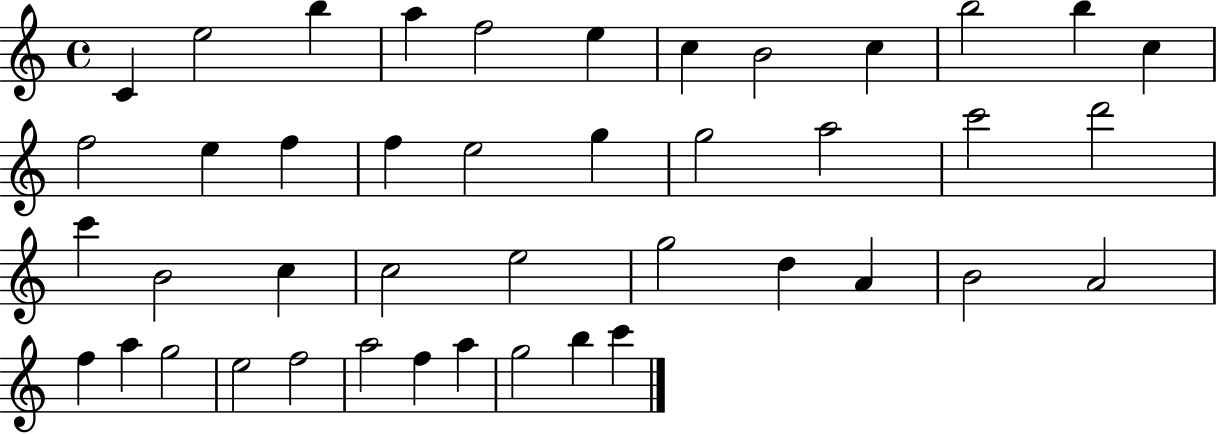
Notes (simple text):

C4/q E5/h B5/q A5/q F5/h E5/q C5/q B4/h C5/q B5/h B5/q C5/q F5/h E5/q F5/q F5/q E5/h G5/q G5/h A5/h C6/h D6/h C6/q B4/h C5/q C5/h E5/h G5/h D5/q A4/q B4/h A4/h F5/q A5/q G5/h E5/h F5/h A5/h F5/q A5/q G5/h B5/q C6/q